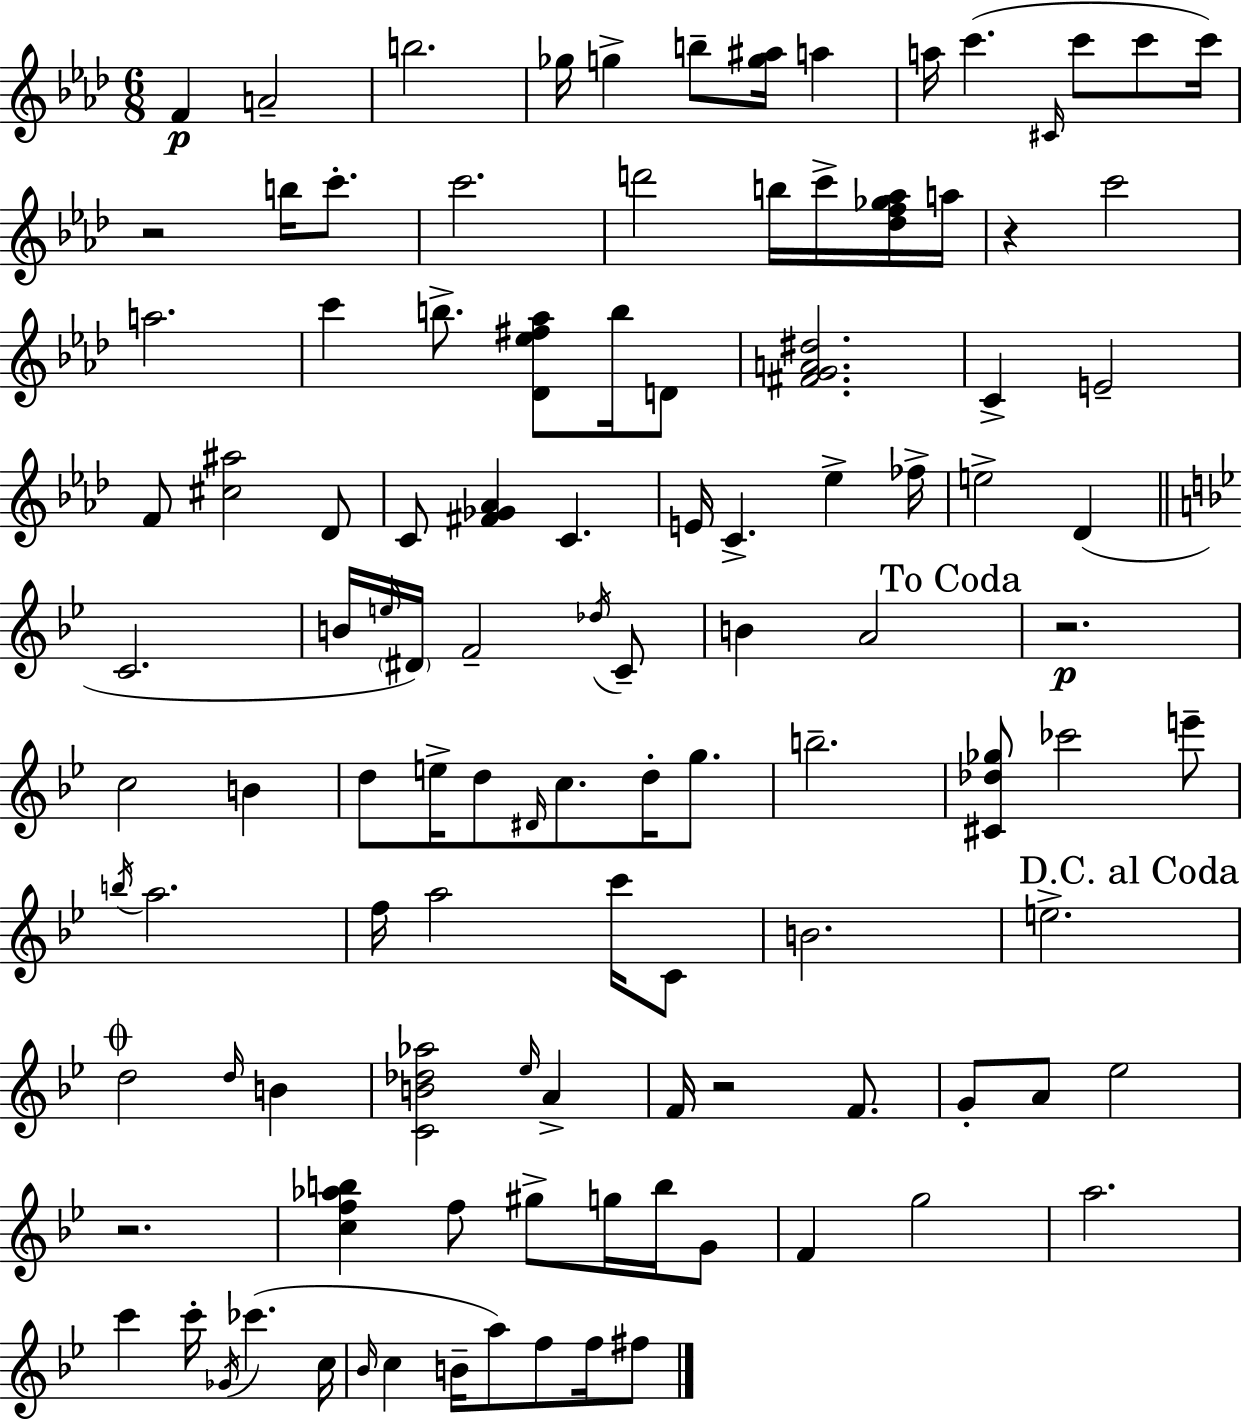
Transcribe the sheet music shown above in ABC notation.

X:1
T:
M:6/8
L:1/8
K:Fm
!p!F2 !tenuto!=A4 | =b6 | _g/2 !accent!=g2 !tenuto!=b [=g^a]/2 =a2 | =a/2 (c'3 {^C/2} =c' =c' =c'/2) |
z4 =b/2 .c'3/2 | c'6 | =d'4 =b/2 !accent!c'/2 [_df_ga]/2 =a/2 | z2 c'4 |
=a6 | c'2 !accent!=b3/2 [De^fa] =b/2 =D | [^FG=A^d]6 | !accent!C2 !tenuto!=E4 |
F [^c^a]4 D | C [^F_GA]2 C3 | =E/2 !accent!C3 !accent!_e2 !accent!_f/2 | !accent!=e4 (D2 ||
K:Bb
C6 | =B/2 {=e/2} ^D/2) !tenuto!F4 {/_d/2} !tenuto!C | =B2 A4 "^To Coda"| !p!z6 |
c4 =B2 | d !accent!=e/2 d {^D/2} c3/2 .=d/2 g3/2 | !tenuto!=b6 | [^C_d_g] _c'4 !tenuto!=e' |
{/=b/2} a6 | f/2 a4 c'/2 C | =B6 | !accent!=e6 "^D.C. al Coda"|
!coda!d4 {d/2} =B2 | [C=B_d_a]4 {e/2} !accent!=A2 | F/2 z4 F3/2 | .G A e4 |
z6 | [cf_a=b]2 f !accent!^g =g/2 =b/2 =G | F2 g4 | a6 |
c'2 .c'/2 {/_G/2} (_c'3 =c/2 | {B/2} c2 !tenuto!=B/2 a) f f/2 ^f |]